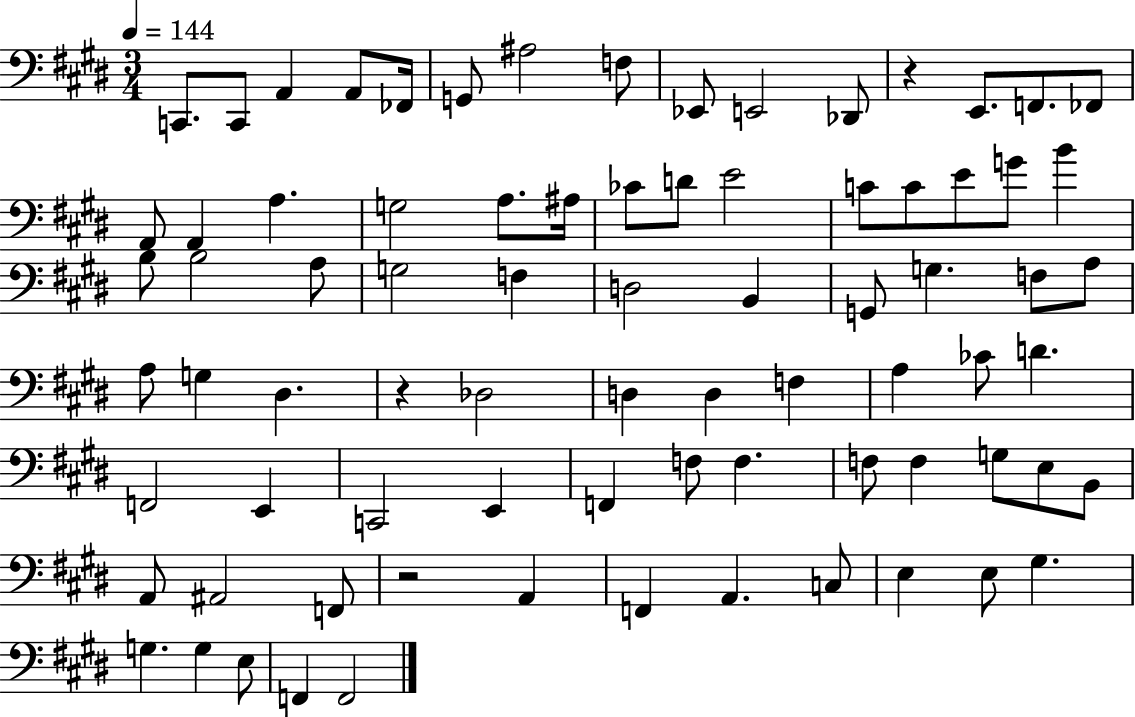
X:1
T:
M:3/4
L:1/8
Q:1/4=144
K:E clef=bass
=C,,3/2 =C,, A,,2 A,, _F,,/2 | =G,, ^A,4 =F, | _E,, =E,,4 _D,, | z2 E,,3/2 =F,,3/2 _F,, |
A,, A,,2 A,3 | =G,4 A,3/2 ^A,/2 | _C =D E4 | =C =C E =G B2 |
B, B,4 A, | =G,4 =F,2 | =D,4 B,,2 | =G,, =G,3 =F, A, |
A, =G,2 D,3 | z2 _D,4 | =D,2 =D,2 =F,2 | A,2 _C =D3 |
=F,,4 E,,2 | =C,,4 E,,2 | =F,,2 =F, =F,3 | =F, =F,2 =G, E, B,, |
A,, ^A,,4 =F,, | z4 A,,2 | =F,,2 A,,3 =C, | E,2 E, G,3 |
=G,3 =G,2 E, | =F,,2 =F,,4 |]